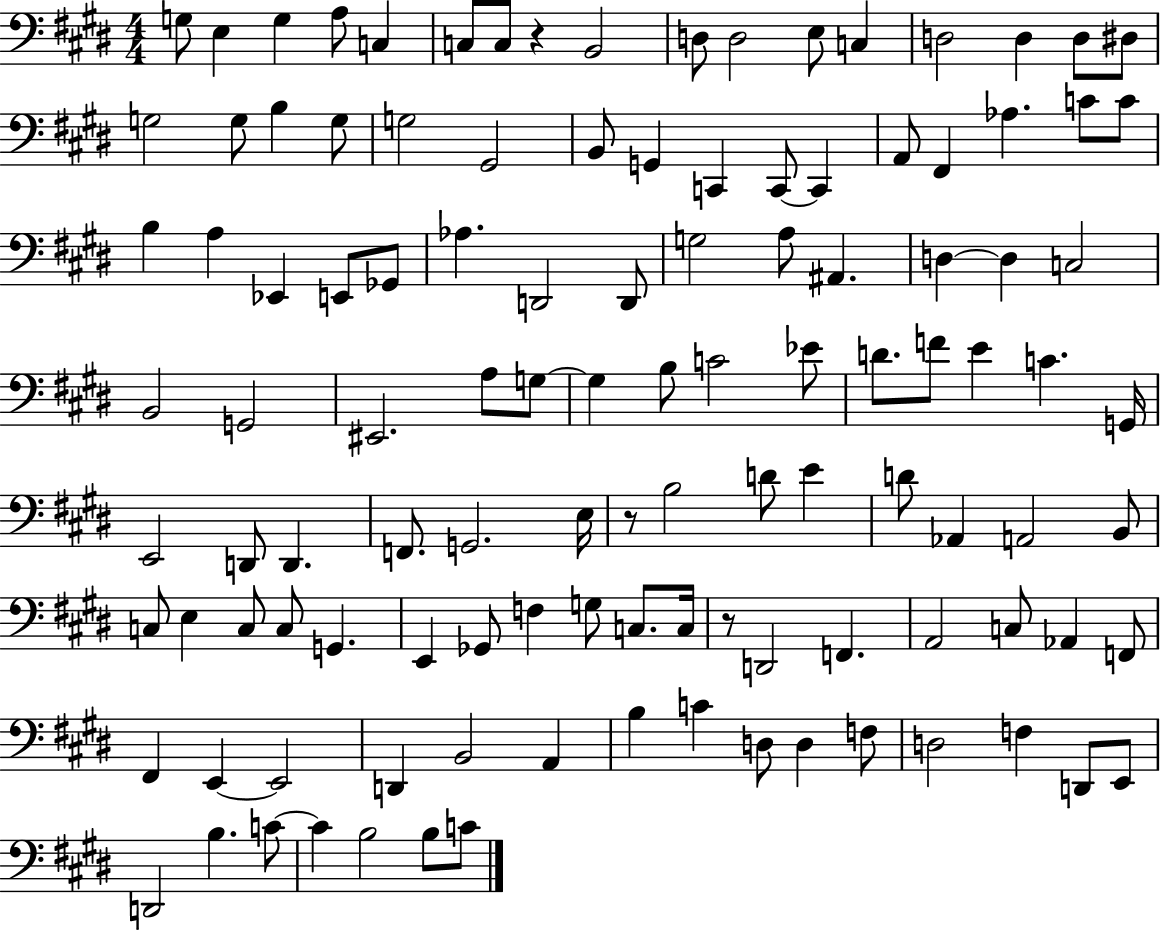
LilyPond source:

{
  \clef bass
  \numericTimeSignature
  \time 4/4
  \key e \major
  g8 e4 g4 a8 c4 | c8 c8 r4 b,2 | d8 d2 e8 c4 | d2 d4 d8 dis8 | \break g2 g8 b4 g8 | g2 gis,2 | b,8 g,4 c,4 c,8~ c,4 | a,8 fis,4 aes4. c'8 c'8 | \break b4 a4 ees,4 e,8 ges,8 | aes4. d,2 d,8 | g2 a8 ais,4. | d4~ d4 c2 | \break b,2 g,2 | eis,2. a8 g8~ | g4 b8 c'2 ees'8 | d'8. f'8 e'4 c'4. g,16 | \break e,2 d,8 d,4. | f,8. g,2. e16 | r8 b2 d'8 e'4 | d'8 aes,4 a,2 b,8 | \break c8 e4 c8 c8 g,4. | e,4 ges,8 f4 g8 c8. c16 | r8 d,2 f,4. | a,2 c8 aes,4 f,8 | \break fis,4 e,4~ e,2 | d,4 b,2 a,4 | b4 c'4 d8 d4 f8 | d2 f4 d,8 e,8 | \break d,2 b4. c'8~ | c'4 b2 b8 c'8 | \bar "|."
}